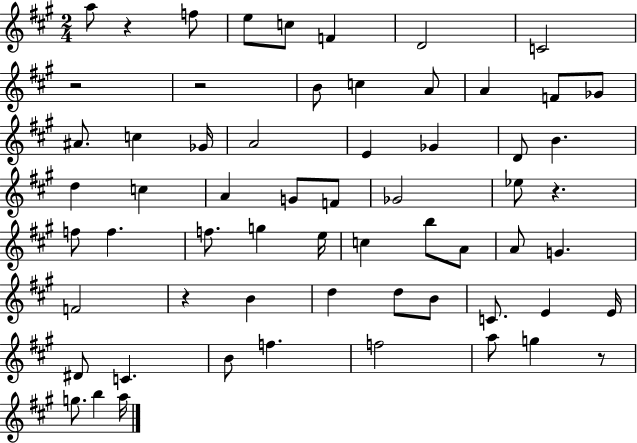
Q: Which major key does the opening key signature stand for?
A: A major